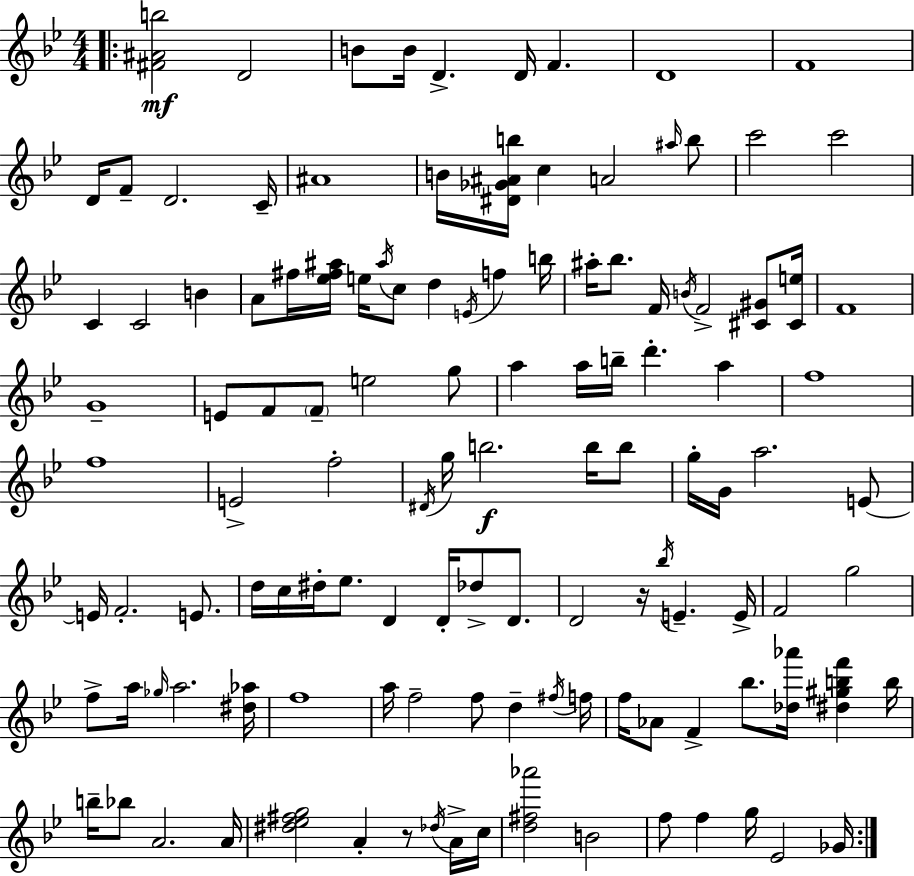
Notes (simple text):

[F#4,A#4,B5]/h D4/h B4/e B4/s D4/q. D4/s F4/q. D4/w F4/w D4/s F4/e D4/h. C4/s A#4/w B4/s [D#4,Gb4,A#4,B5]/s C5/q A4/h {A#5/s} B5/e C6/h C6/h C4/q C4/h B4/q A4/e F#5/s [Eb5,F#5,A#5]/s E5/s {A#5/s} C5/e D5/q {E4/s} F5/q B5/s A#5/s Bb5/e. F4/s {B4/s} F4/h [C#4,G#4]/e [C#4,E5]/s F4/w G4/w E4/e F4/e F4/e E5/h G5/e A5/q A5/s B5/s D6/q. A5/q F5/w F5/w E4/h F5/h {D#4/s} G5/s B5/h. B5/s B5/e G5/s G4/s A5/h. E4/e E4/s F4/h. E4/e. D5/s C5/s D#5/s Eb5/e. D4/q D4/s Db5/e D4/e. D4/h R/s {Bb5/s} E4/q. E4/s F4/h G5/h F5/e A5/s {Gb5/s} A5/h. [D#5,Ab5]/s F5/w A5/s F5/h F5/e D5/q {F#5/s} F5/s F5/s Ab4/e F4/q Bb5/e. [Db5,Ab6]/s [D#5,G#5,B5,F6]/q B5/s B5/s Bb5/e A4/h. A4/s [D#5,Eb5,F#5,G5]/h A4/q R/e {Db5/s} A4/s C5/s [D5,F#5,Ab6]/h B4/h F5/e F5/q G5/s Eb4/h Gb4/s